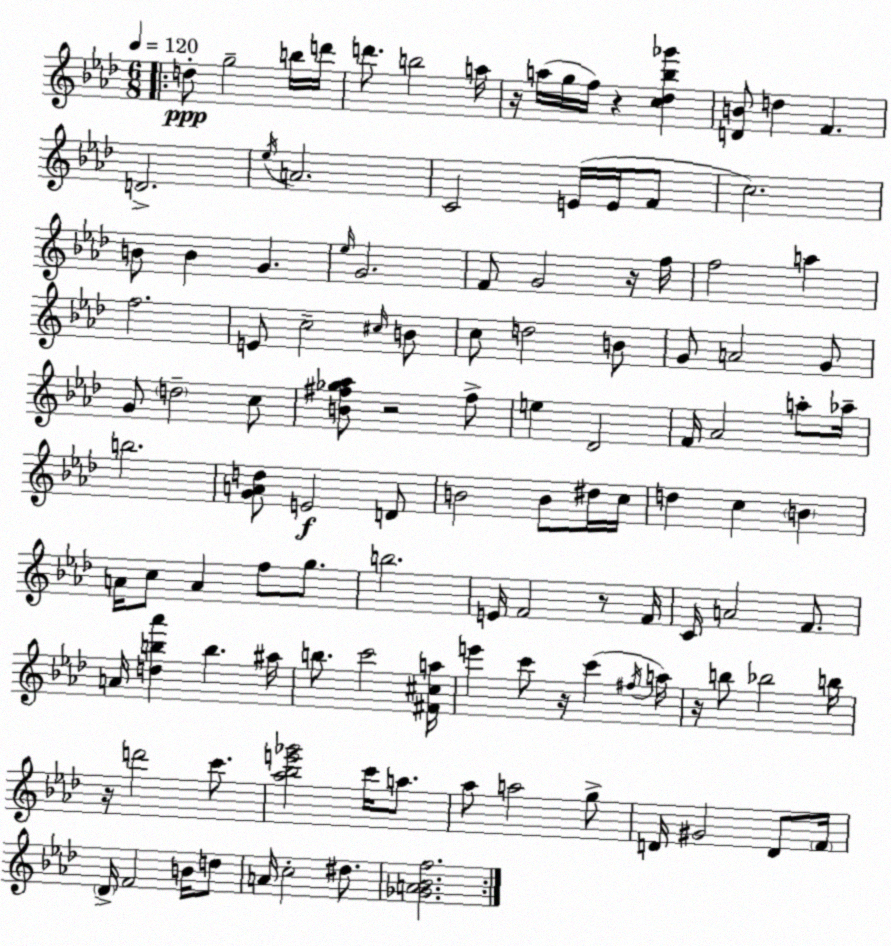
X:1
T:
M:6/8
L:1/8
Q:1/4=120
K:Fm
|: !ppp!.=d !tenuto!g4 =b/2 =d'/2 | =d'3/2 =b4 =a/2 | z/2 (=a/2 g/2 f/2) z2 [cdb_g']2 | [=D=B] =d2 F3 |
!accent!=D6 | {/e/2} =A6 | C4 (=E/2 =E/2 F | c6) |
=B =B2 G3 | {e/2} G6 | F G4 z/2 f/2 | f4 =a2 |
f6 | =E !tenuto!c4 {^c/2} =B | c =d4 =B | G =A4 G |
G !tenuto!=d4 c | [=B^f_ga] z4 !accent!^f | =e2 D4 | F/2 A4 .=a !tenuto!_a/2 |
=b6 | [G=A=d] !f!=E4 =D | =B4 =B ^d/2 c/2 | =d2 c2 =B2 |
=A/2 c =A2 f g3/2 | =b6 | =E/2 F4 z F/2 | C/2 =A4 F3/2 |
=A/2 [=d=b_a']2 =b3 ^a/2 | =b3/2 c'4 [^F^c=a]/2 | =e'2 c' z/2 (c'2 {/^f/2} =a/2) | z/2 =b _b4 =b/2 |
z/2 =d'4 c'3/2 | [ab=e'_g']4 c'/2 =a3/2 | a =a4 !accent!g | =D/2 ^G4 =D F/2 |
!accent!D/2 F4 =B/2 =d | =A/2 .c4 ^d3/2 | [_G=ABf]6 :|